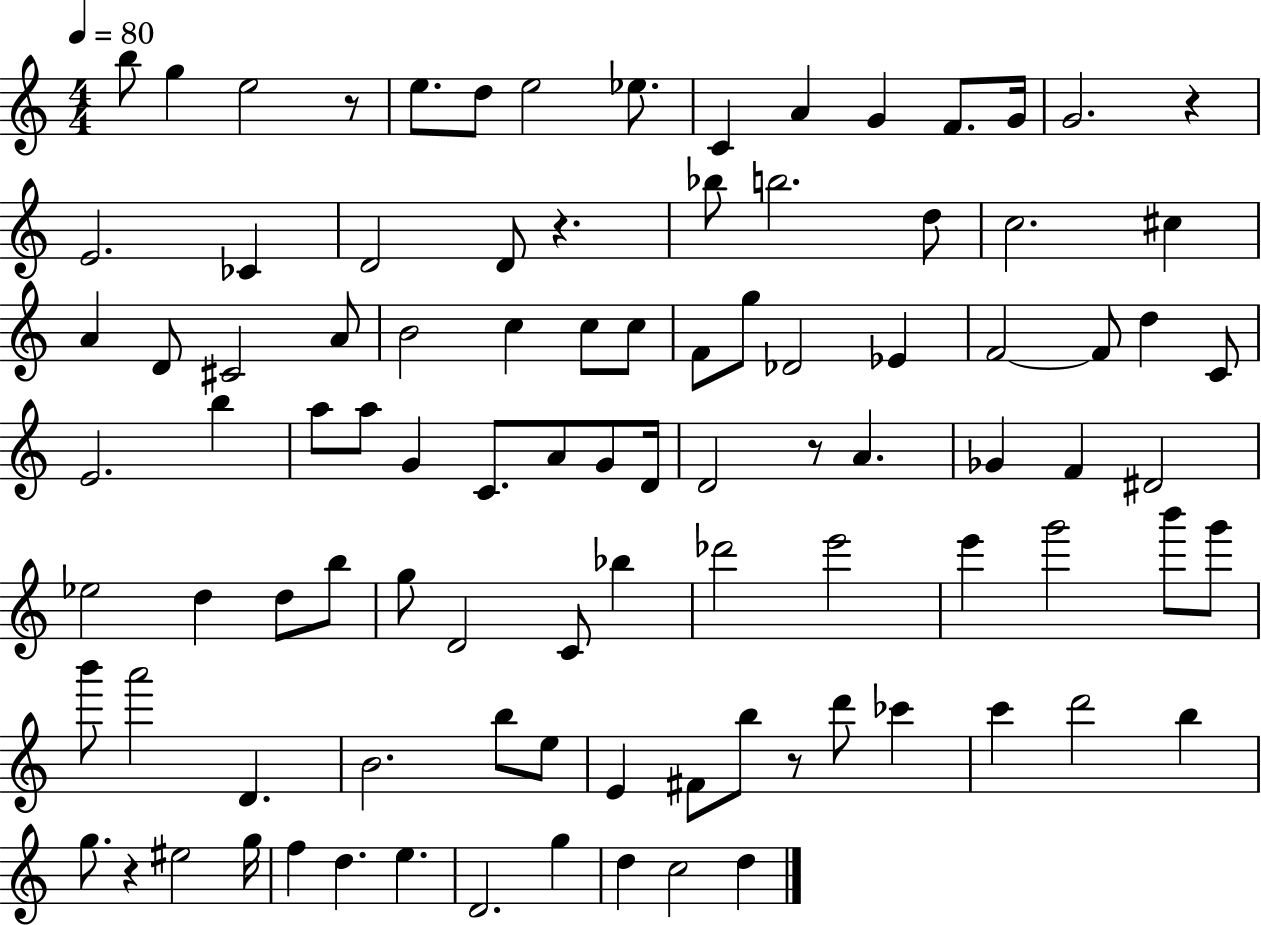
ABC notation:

X:1
T:
M:4/4
L:1/8
Q:1/4=80
K:C
b g2 e4 z | e3/2 d e4 _e3/2 | C2 A2 G2 F3/2 G/2 | G6 z2 |
E6 _C2 | D4 D z3 | _b =b6 d | c6 ^c2 |
A2 D ^C4 A | B4 c2 c c | F g _D4 _E2 | F4- F d2 C |
E6 b2 | a a G2 C3/2 A G D/2 | D4 z A3 | _G2 F2 ^D4 |
_e4 d2 d b | g D4 C _b2 | _d'4 e'4 | e'2 g'4 b' g' |
b' a'4 D3 | B6 b e | E2 ^F b z d' _c'2 | c'2 d'4 b2 |
g3/2 z2 ^e4 g/2 | f2 d3 e3 | D6 g2 | d2 c4 d2 |]